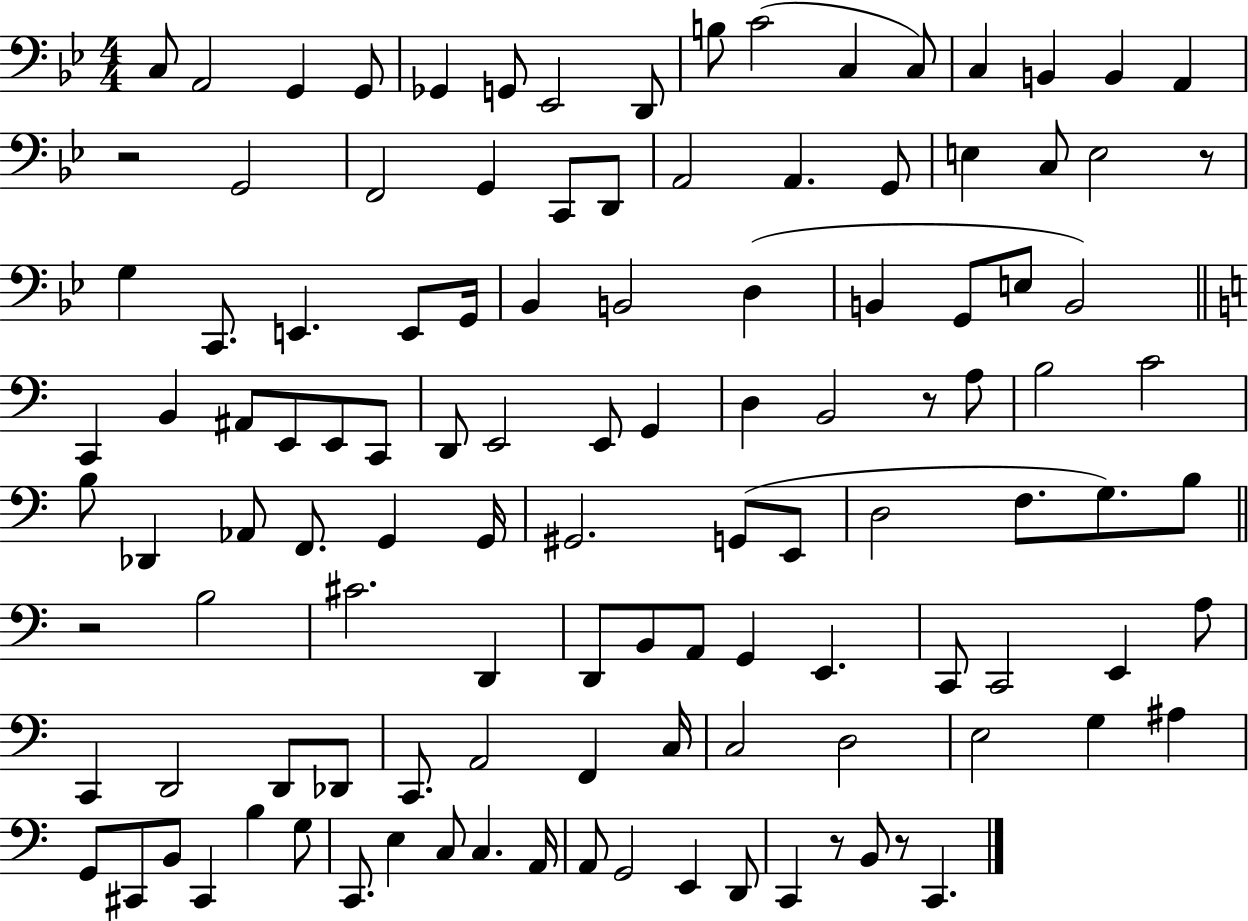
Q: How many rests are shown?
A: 6